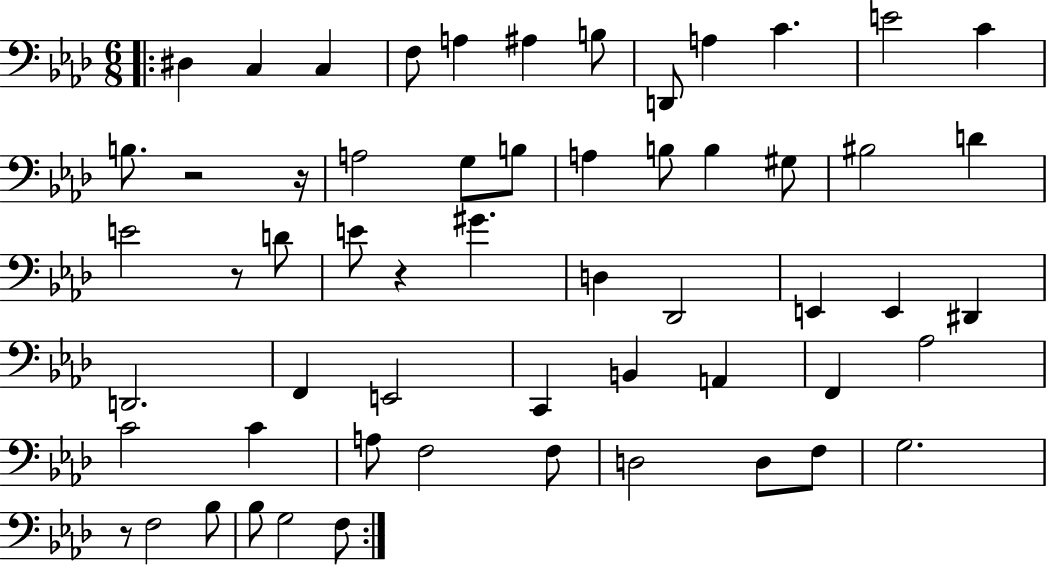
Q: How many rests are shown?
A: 5